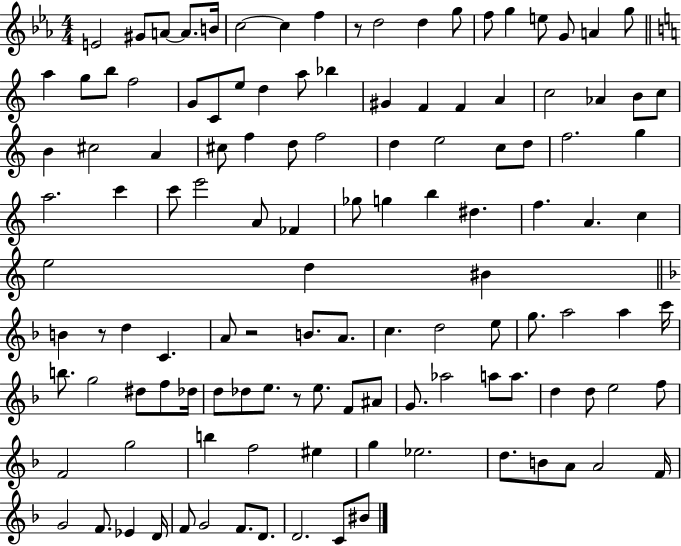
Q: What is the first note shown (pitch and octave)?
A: E4